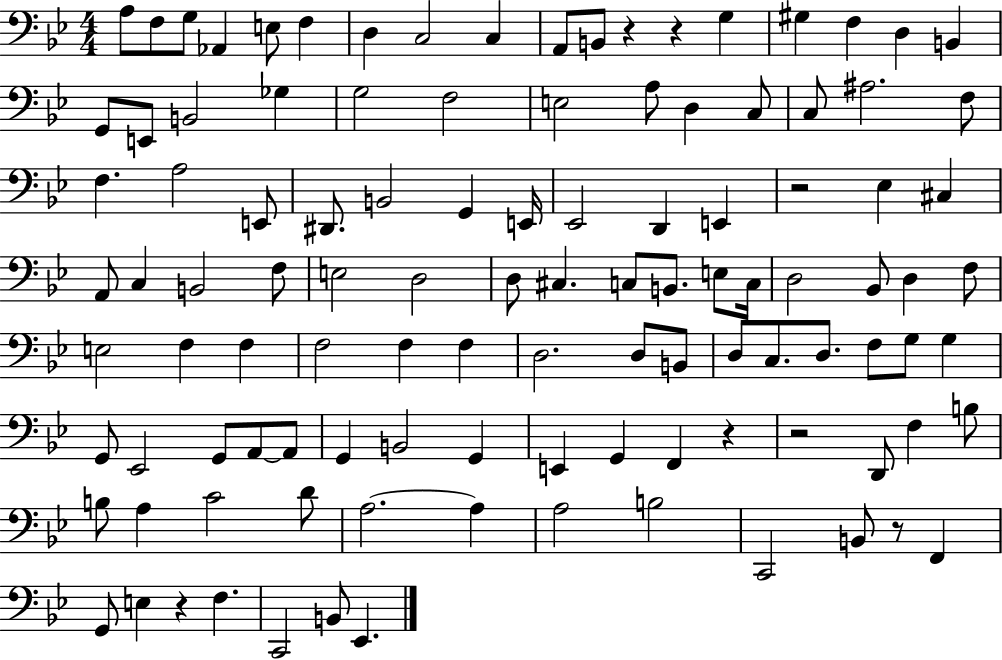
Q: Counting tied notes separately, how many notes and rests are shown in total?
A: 110